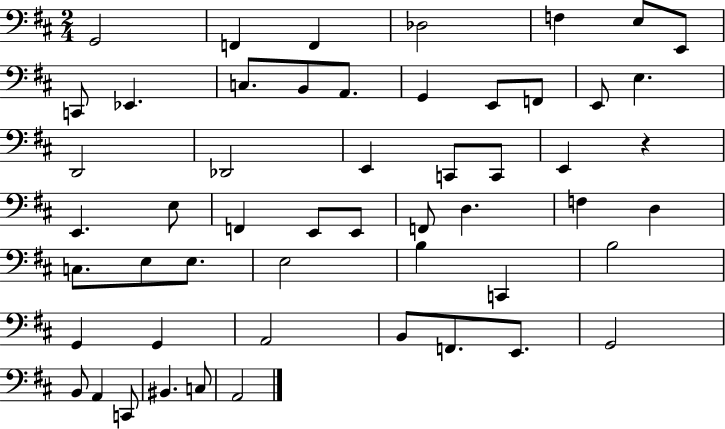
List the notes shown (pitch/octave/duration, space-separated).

G2/h F2/q F2/q Db3/h F3/q E3/e E2/e C2/e Eb2/q. C3/e. B2/e A2/e. G2/q E2/e F2/e E2/e E3/q. D2/h Db2/h E2/q C2/e C2/e E2/q R/q E2/q. E3/e F2/q E2/e E2/e F2/e D3/q. F3/q D3/q C3/e. E3/e E3/e. E3/h B3/q C2/q B3/h G2/q G2/q A2/h B2/e F2/e. E2/e. G2/h B2/e A2/q C2/e B#2/q. C3/e A2/h